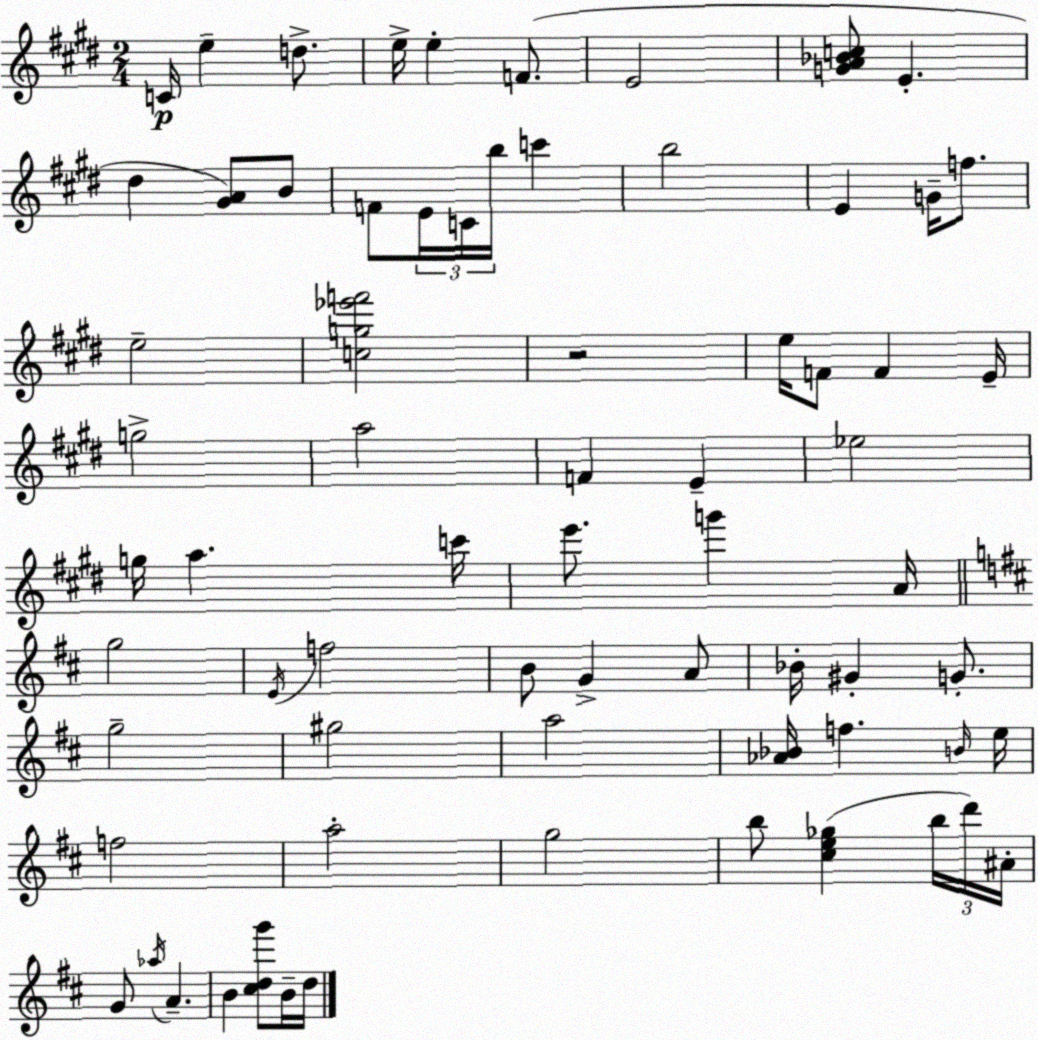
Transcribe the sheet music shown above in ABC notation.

X:1
T:
M:2/4
L:1/8
K:E
!p!=C/2 !tenuto!e2 !accent!=d3/2 | !accent!e/2 .e2 (=F3/2 | E4 | [=GA_B=c] .E3 |
d2 [GA]) B | =F (3E/2 =C/2 b/2 =c'2 | b4 | E2 !tenuto!=G/2 =f3/2 |
!tenuto!e4 | [=c=g_e'=f']4 | z4 | e/2 =F =F2 !tenuto!E/2 |
!accent!=g4 | a4 | =F2 !tenuto!E2 | _e4 |
=g/2 a3 =c'/2 | e'3/2 =g'2 A/2 ||
K:D
g4 | {/E/2} =f4 | B !accent!G2 A | ._B/2 .^G2 .=G3/2 |
!tenuto!g4 | ^g4 | a4 | [_A_B]/2 =f3 {=B/2} e/2 |
=f4 | .a4 | g4 | b ([ce_g]2 (3b/2 d'/2) .^A/2 |
G {/_a/2} !tenuto!=A3 | B2 [cdg'] !tenuto!B/2 d/2 |]